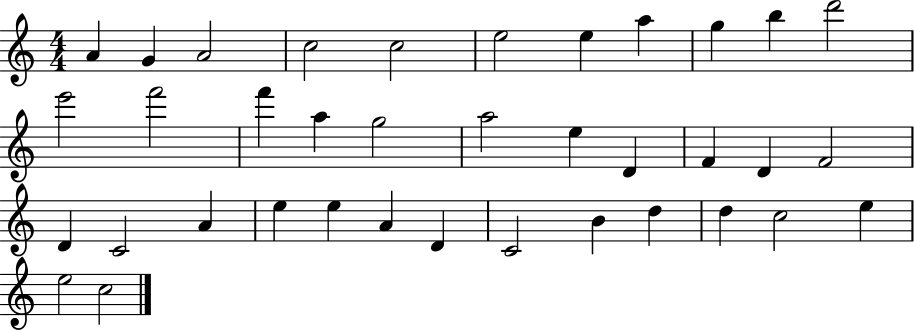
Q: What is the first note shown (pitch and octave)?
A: A4